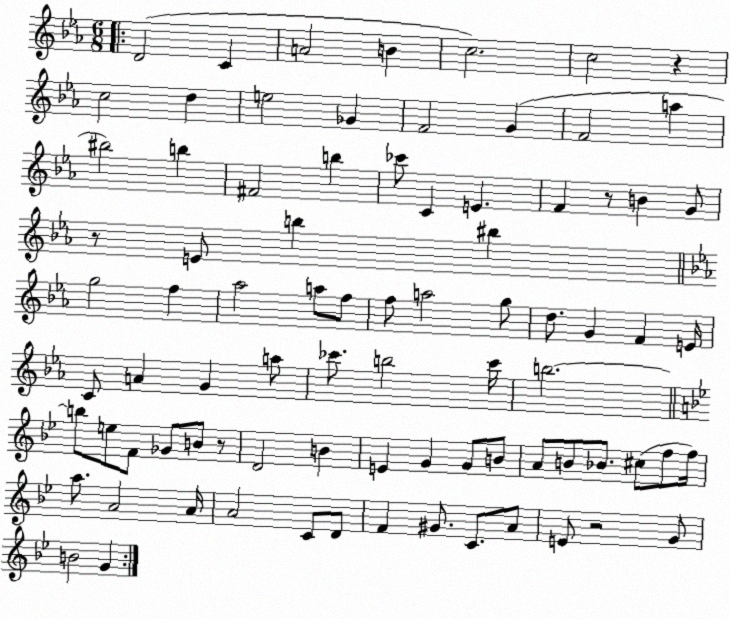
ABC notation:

X:1
T:
M:6/8
L:1/8
K:Eb
|: (D4 C2 | =A4 =B2 | c6) | c4 z2 |
c4 d2 | =e4 _G2 | F4 (G2 | F4 =a2 |
^b4) =b2 | ^F4 =b2 | _c' =C2 =E3 | F2 z =B2 G |
z =E =b2 ^b2 ||
K:Eb
g4 f2 | a4 =a f | f =a4 g | d3/2 G2 F2 =E/2 |
C =A2 G2 =a | _c'3/2 =b4 _c'/2 | =b6- ||
K:Bb
=b =e F _G =B z | D4 =B2 | =E2 G2 G =B | A =B _B3/2 (^c f f/2) |
a3/2 A4 A/2 | A4 C D | F2 ^G3/2 C3/2 A | =E z4 G |
=B4 G2 :|